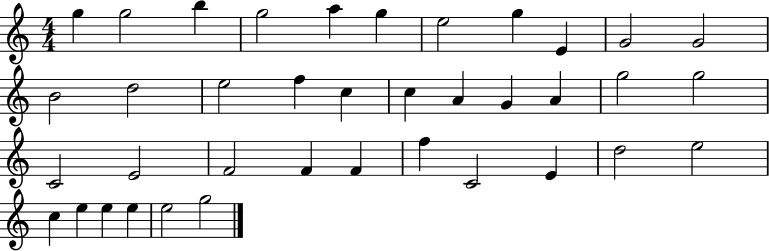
X:1
T:
M:4/4
L:1/8
K:C
g2 g4 b2 | g4 a2 g2 | e4 g2 E2 | G4 G4 |
B4 d4 | e4 f2 c2 | c2 A2 G2 A2 | g4 g4 |
C4 E4 | F4 F2 F2 | f2 C4 E2 | d4 e4 |
c2 e2 e2 e2 | e4 g4 |]